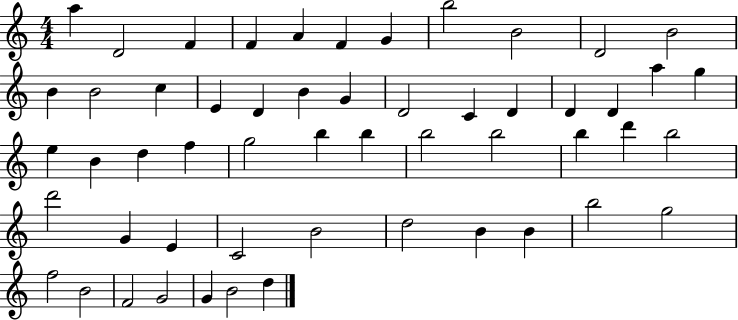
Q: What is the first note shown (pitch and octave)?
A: A5